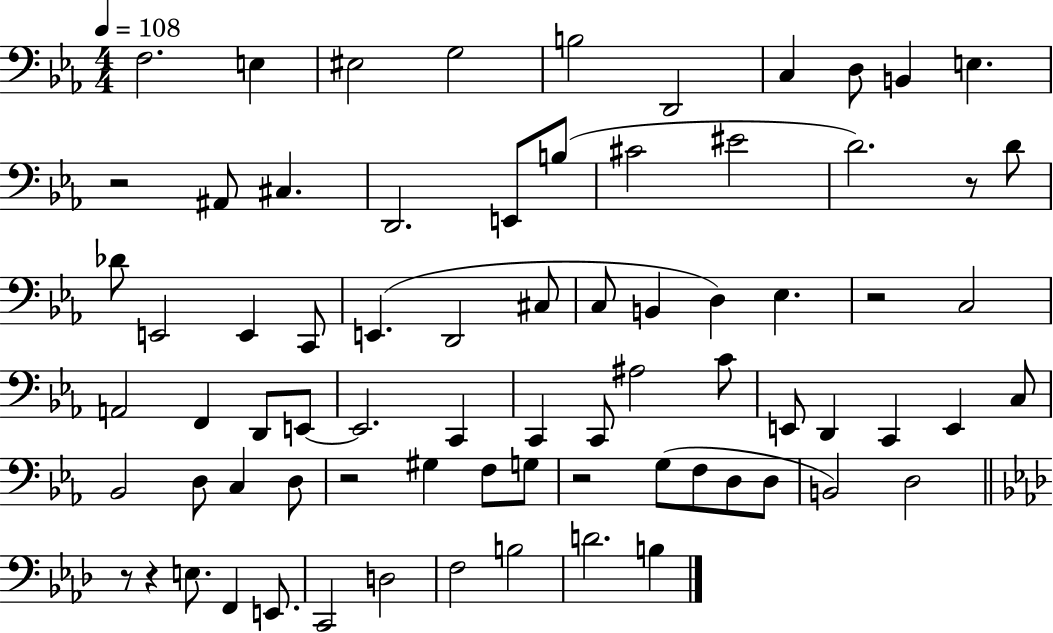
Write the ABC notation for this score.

X:1
T:
M:4/4
L:1/8
Q:1/4=108
K:Eb clef=bass
F,6 =E,2 | ^E,4 G,4 | =B,4 D,,4 | C,2 D, =B,,2 =E,3 |
z4 ^A,, ^C,3 | D,,6 =E,, (=B, | ^C4 ^E4 | D6) z D |
_D =E,,4 =E,,2 C,, | (=E,,3 D,,4 ^C, | C, =B,,2 D,2) E,3 | z4 C,4 |
=A,,4 F,,2 D,, =E,,- | =E,,6 C,,2 | C,,2 C,, ^A,4 C | =E,, D,,2 C,,2 =E,,2 C, |
B,,4 D, C,2 D, | z4 ^G,2 F, =G, | z4 (G, F, D, D, | =B,,4) D,4 ||
K:Ab clef=bass
z z2 =E,3/2 F,,2 =E,,3/2 | C,,4 =D,4 | F,4 =B,4 | =D6 =B,2 |]